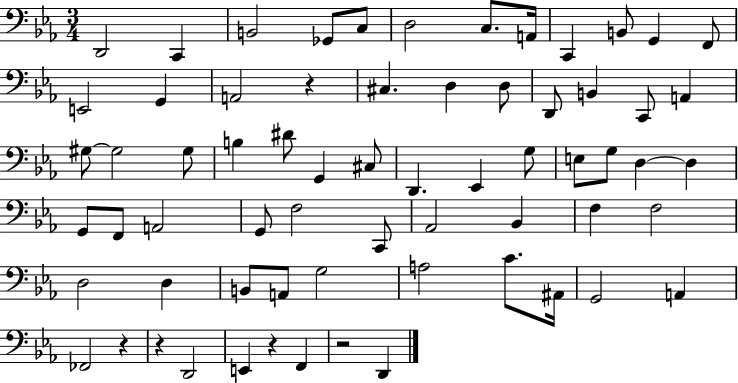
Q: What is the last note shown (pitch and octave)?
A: D2